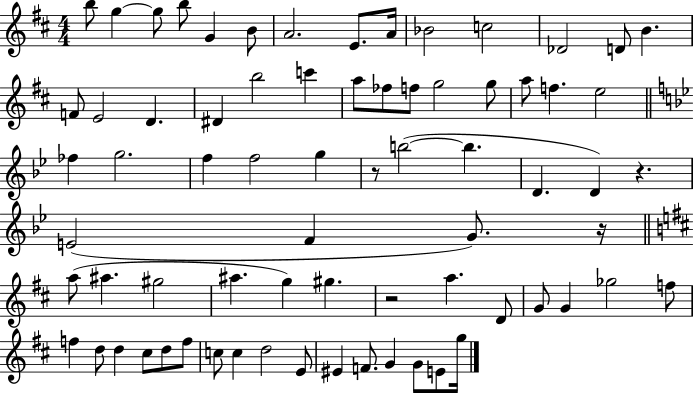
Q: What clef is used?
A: treble